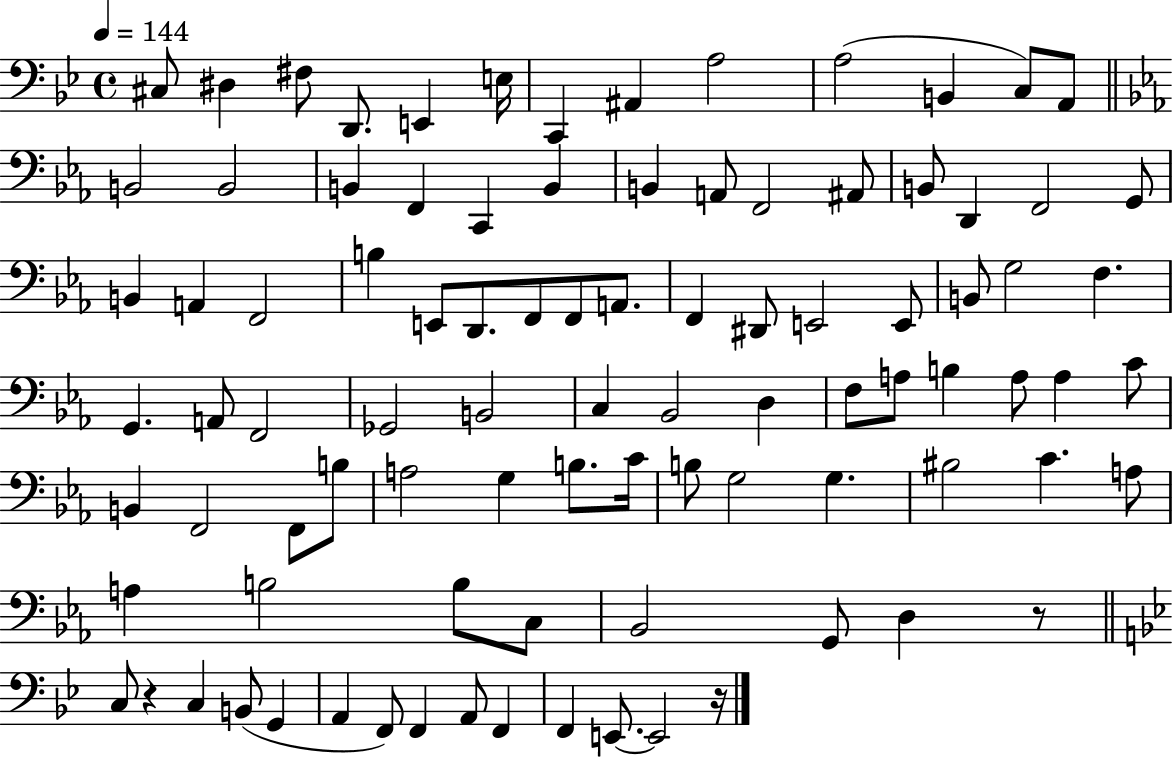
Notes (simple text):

C#3/e D#3/q F#3/e D2/e. E2/q E3/s C2/q A#2/q A3/h A3/h B2/q C3/e A2/e B2/h B2/h B2/q F2/q C2/q B2/q B2/q A2/e F2/h A#2/e B2/e D2/q F2/h G2/e B2/q A2/q F2/h B3/q E2/e D2/e. F2/e F2/e A2/e. F2/q D#2/e E2/h E2/e B2/e G3/h F3/q. G2/q. A2/e F2/h Gb2/h B2/h C3/q Bb2/h D3/q F3/e A3/e B3/q A3/e A3/q C4/e B2/q F2/h F2/e B3/e A3/h G3/q B3/e. C4/s B3/e G3/h G3/q. B#3/h C4/q. A3/e A3/q B3/h B3/e C3/e Bb2/h G2/e D3/q R/e C3/e R/q C3/q B2/e G2/q A2/q F2/e F2/q A2/e F2/q F2/q E2/e. E2/h R/s